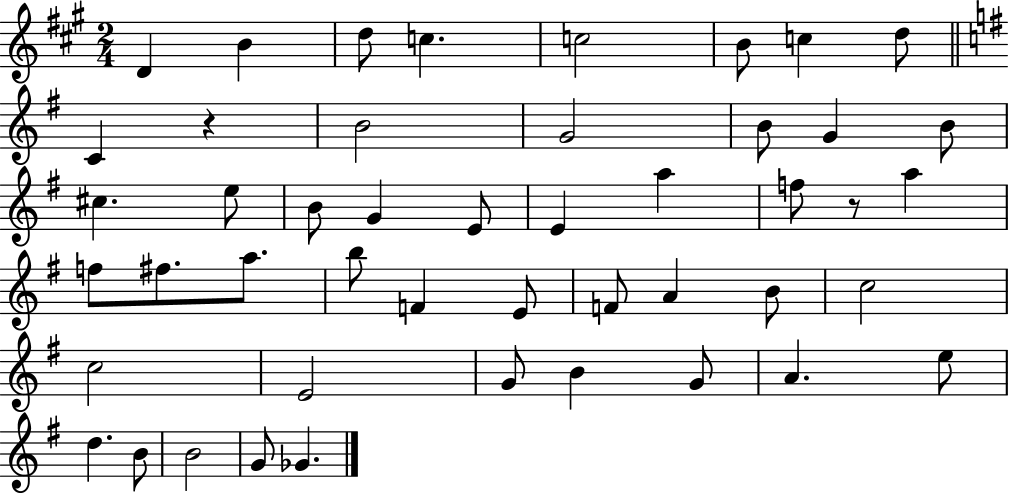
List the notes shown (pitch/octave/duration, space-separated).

D4/q B4/q D5/e C5/q. C5/h B4/e C5/q D5/e C4/q R/q B4/h G4/h B4/e G4/q B4/e C#5/q. E5/e B4/e G4/q E4/e E4/q A5/q F5/e R/e A5/q F5/e F#5/e. A5/e. B5/e F4/q E4/e F4/e A4/q B4/e C5/h C5/h E4/h G4/e B4/q G4/e A4/q. E5/e D5/q. B4/e B4/h G4/e Gb4/q.